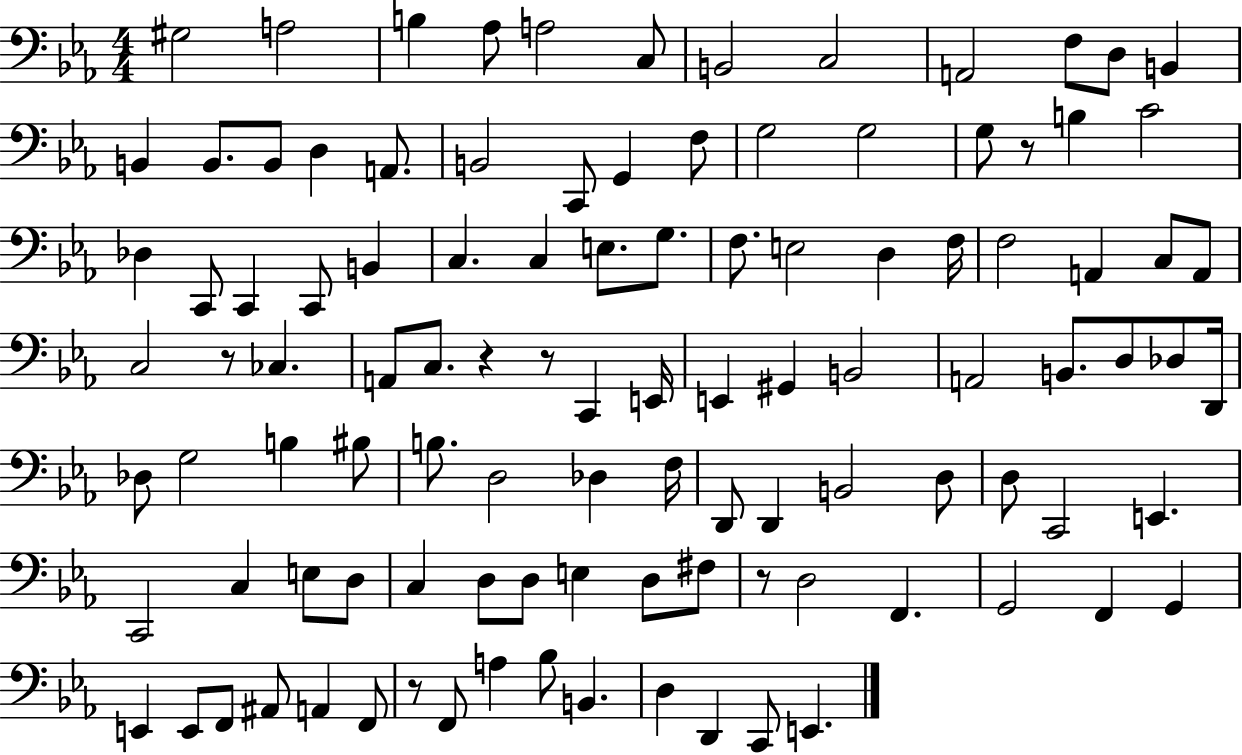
G#3/h A3/h B3/q Ab3/e A3/h C3/e B2/h C3/h A2/h F3/e D3/e B2/q B2/q B2/e. B2/e D3/q A2/e. B2/h C2/e G2/q F3/e G3/h G3/h G3/e R/e B3/q C4/h Db3/q C2/e C2/q C2/e B2/q C3/q. C3/q E3/e. G3/e. F3/e. E3/h D3/q F3/s F3/h A2/q C3/e A2/e C3/h R/e Cb3/q. A2/e C3/e. R/q R/e C2/q E2/s E2/q G#2/q B2/h A2/h B2/e. D3/e Db3/e D2/s Db3/e G3/h B3/q B#3/e B3/e. D3/h Db3/q F3/s D2/e D2/q B2/h D3/e D3/e C2/h E2/q. C2/h C3/q E3/e D3/e C3/q D3/e D3/e E3/q D3/e F#3/e R/e D3/h F2/q. G2/h F2/q G2/q E2/q E2/e F2/e A#2/e A2/q F2/e R/e F2/e A3/q Bb3/e B2/q. D3/q D2/q C2/e E2/q.